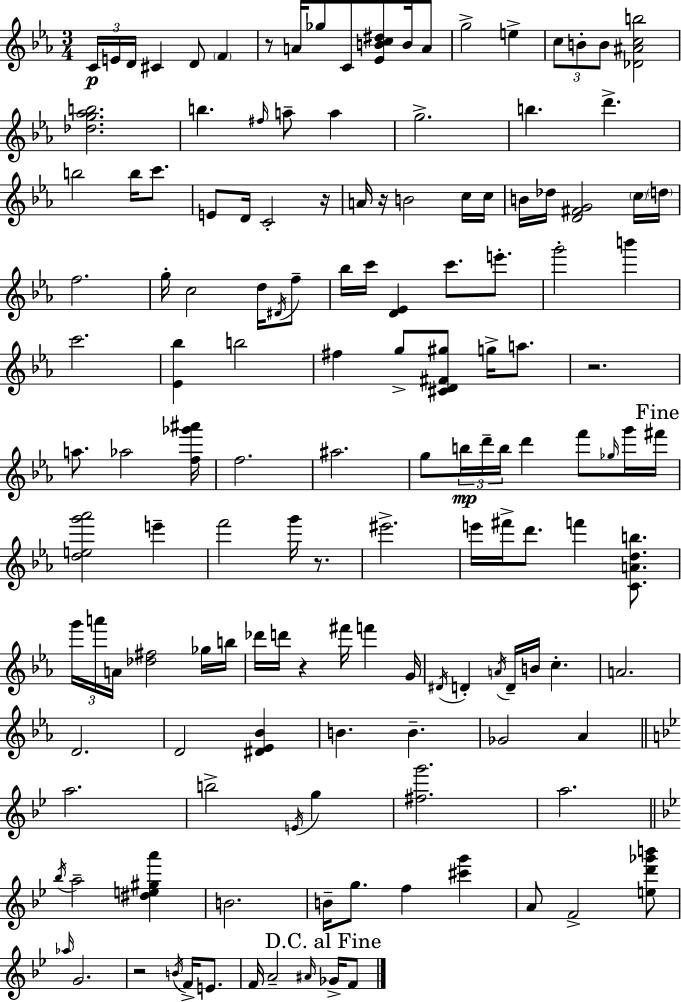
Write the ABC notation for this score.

X:1
T:
M:3/4
L:1/8
K:Eb
(3!p!C/2 =E/2 D/2 ^C2 D F2 | z =A/2 _g C [E=Bc^d] =B/2 =A | !accent!g4 !accent!=e2 | (3c .=B =B [_D^Ac=b]4 |
[_dga=b]6 | =b3 {^f/2} !tenuto!=a =a2 | !accent!g6 | =b3 !accent!d'3 |
=b4 =b/2 c'3/2 | =E D/2 .C4 z/2 | =A/2 z/2 =B4 c/2 c/2 | =B/2 _d/2 [=D^FG]4 c/2 =d/2 |
f6 | .g/2 c4 d/2 {/^D/2} !tenuto!f | b/2 c'/2 [DE]2 c'3/2 .=e'3/2 | .g'4 =b'2 |
c'6 | [Eb]2 =b4 | ^f2 !accent!g [^CD^F^g] !accent!=g/2 =a3/2 | z6 |
=a3/2 _a4 [f_g'^a']/2 | f6 | ^a6 | g (3!mp!=b/2 !tenuto!d'/2 =b/2 d'2 f' {_g/2} =g'/2 ^f'/2 "^Fine"|
[d=eg'a']4 !tenuto!=e'2 | f'4 g'/2 z3/2 | !accent!^e'6 | =e'/2 !accent!^f'/2 d'3/2 =f'2 [C=Ad=b]3/2 |
(3g'/2 =a'/2 =A/2 [_d^f]4 _g/2 =b/2 | _d'/2 =d'/2 z2 ^f'/2 =f'2 G/2 | {/^D/2} .=D2 {/=A/2} !tenuto!=D/2 =B/2 .c3 | =A6 |
D6 | D4 [^DEB]2 | =B3 !tenuto!=B3 | _G4 A2 ||
K:Gm
a6 | !accent!=b4 {/=E/2} g2 | [^fg']6 | a6 ||
K:Gm
{/b/2} !tenuto!a4 [^d=e^ga']2 | =B6 | !tenuto!=B/2 g3/2 f2 [^c'g']2 | A !accent!F4 [=ed'_g'=b'] |
{_a/2} G6 | z4 {/=B/2} !accent!F/2 =E3/2 | F/2 !tenuto!A4 {^A/2} !accent!_G/2 F "^D.C. al Fine"|]